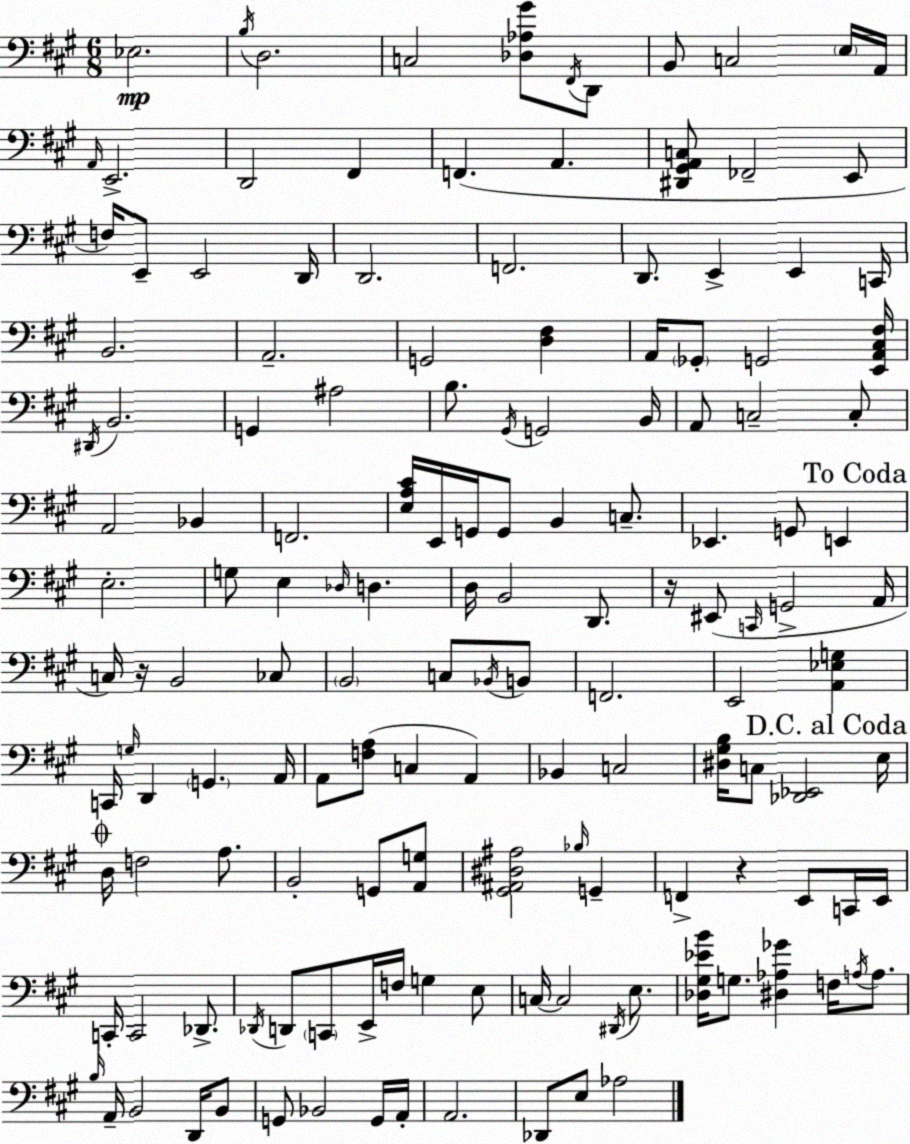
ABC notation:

X:1
T:
M:6/8
L:1/8
K:A clef=bass
!mp!_E,6 | {/B,/2} D,6 | =C,4 [_D,_A,G] {/F,,/2} =D,, | B,, =C,4 E,/2 A,,/2 |
{A,,/2} !accent!E,,6 | D,,4 F,,2 | (=F,,3 A,,3 | [^D,,G,,A,,=C,] !tenuto!_F,,4 E,, |
=F,/2) !tenuto!E,, E,,4 D,,/2 | D,,6 | =F,,6 | D,,3/2 !accent!E,,2 E,,2 =C,,/2 |
B,,6 | !tenuto!A,,6 | =G,,4 [D,F,]2 | A,,/2 ._G,, =G,,4 [E,,A,,C,F,]/2 |
{/^D,,/2} B,,6 | =G,,2 ^A,4 | B,3/2 {/G,,/2} =G,,4 B,,/2 | A,, !tenuto!=C,4 .=C, |
A,,4 _B,,2 | =F,,6 | [E,A,C]/2 E,,/2 =G,,/2 =G,, B,,2 !tenuto!=C,3/2 | _E,,3 =G,, =E,,2 "^To Coda"|
.E,6 | =G, E,2 {_D,/2} =D,3 | D,/2 B,,4 D,,3/2 | z/2 (^E,, {=C,,/2} !accent!=G,,4 A,,/2 |
=C,/2) z/2 B,,4 _C, | B,,4 =C, {/_B,,/2} =B,, | =F,,6 | E,,4 [A,,_E,=G,]2 |
=C,,/2 {=G,/2} D,,2 =G,,3 A,,/2 | A,, ([=F,A,] =C,2 A,,2) | _B,,2 =C,4 | [^D,G,B,]/2 =C, [_D,,_E,,]4 =E,/2 "^D.C. al Coda"|
!coda!D,/2 =F,4 A,3/2 | .B,,4 =G,, [A,,=G,] | [G,,^A,,^D,^A,]4 {_B,/2} !tenuto!=G,,2 | !accent!=F,,2 z2 E,, =C,,/2 E,,/2 |
.=C,,/2 =C,,4 !accent!_D,,3/2 | {/_D,,/2} =D,, =C,, !accent!E,,/2 =F,/2 =G,2 E, | =C,/2- =C,4 {/^D,,/2} E,3/2 | [_D,G,_EB]/2 =G,3/2 [^D,_A,_G]2 =F,/2 {/=A,/2} =A,3/2 |
{B,/2} !tenuto!A,,/2 B,,4 D,,/2 B,, | =G,, _B,,4 =G,,/2 .A,,/2 | A,,6 | _D,, E, _A,4 |]